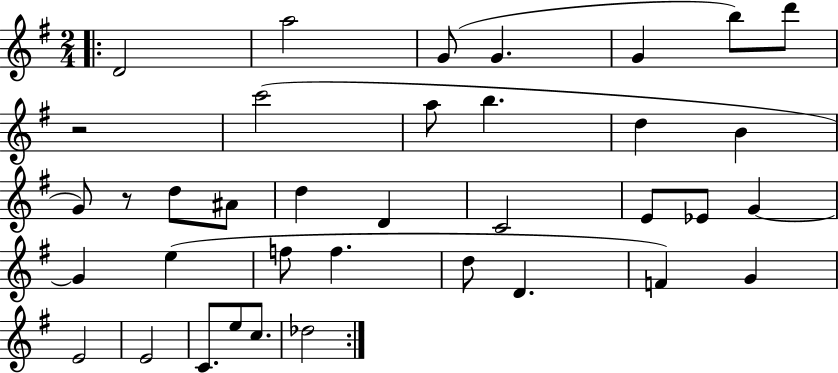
{
  \clef treble
  \numericTimeSignature
  \time 2/4
  \key g \major
  \repeat volta 2 { \bar ".|:" d'2 | a''2 | g'8( g'4. | g'4 b''8) d'''8 | \break r2 | c'''2( | a''8 b''4. | d''4 b'4 | \break g'8) r8 d''8 ais'8 | d''4 d'4 | c'2 | e'8 ees'8 g'4~ | \break g'4 e''4( | f''8 f''4. | d''8 d'4. | f'4) g'4 | \break e'2 | e'2 | c'8. e''8 c''8. | des''2 | \break }
}